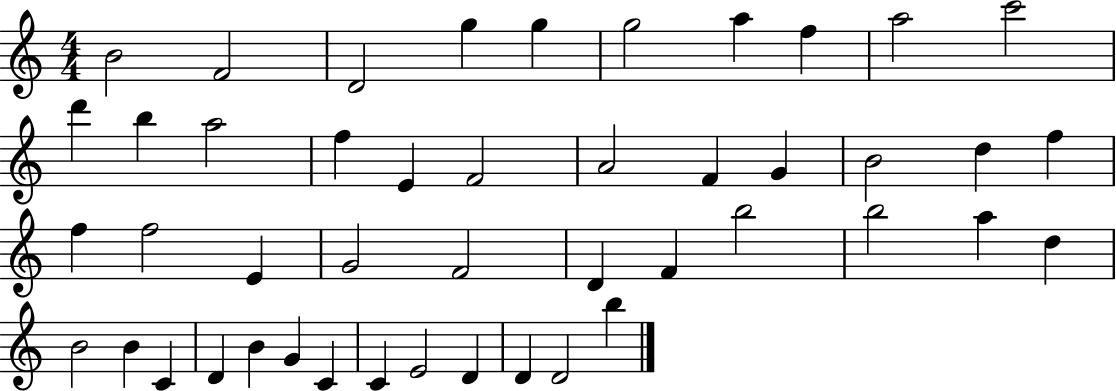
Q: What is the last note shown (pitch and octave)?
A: B5